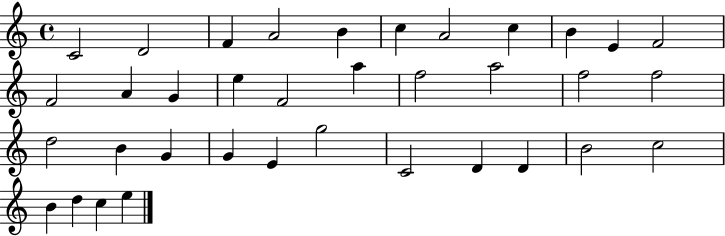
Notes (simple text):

C4/h D4/h F4/q A4/h B4/q C5/q A4/h C5/q B4/q E4/q F4/h F4/h A4/q G4/q E5/q F4/h A5/q F5/h A5/h F5/h F5/h D5/h B4/q G4/q G4/q E4/q G5/h C4/h D4/q D4/q B4/h C5/h B4/q D5/q C5/q E5/q